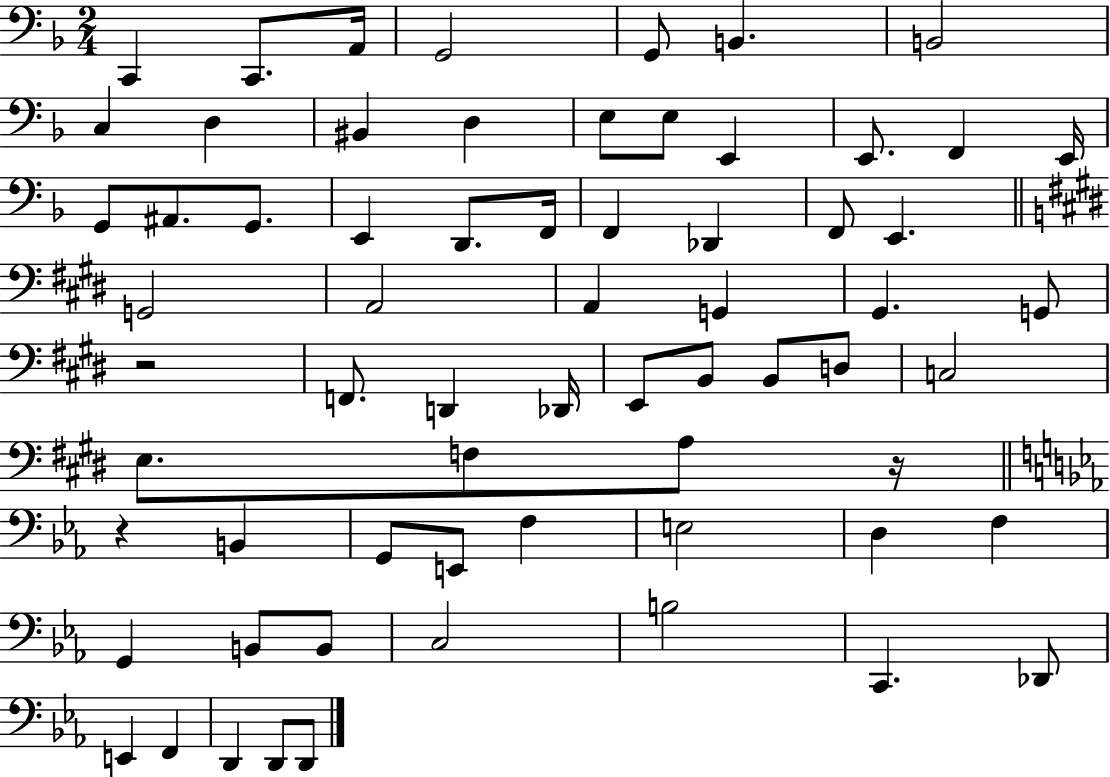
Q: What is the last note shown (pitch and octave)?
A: D2